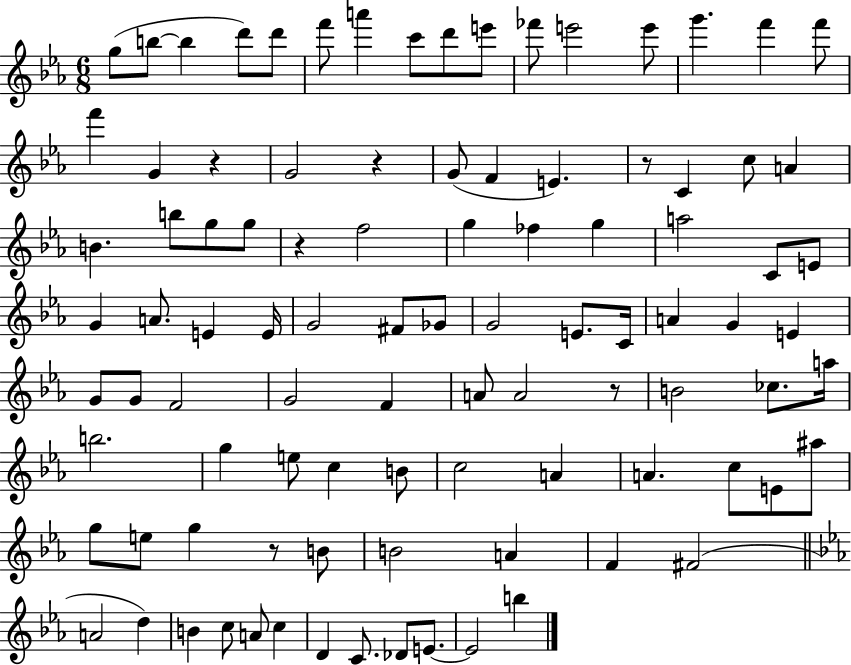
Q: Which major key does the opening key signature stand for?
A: Eb major